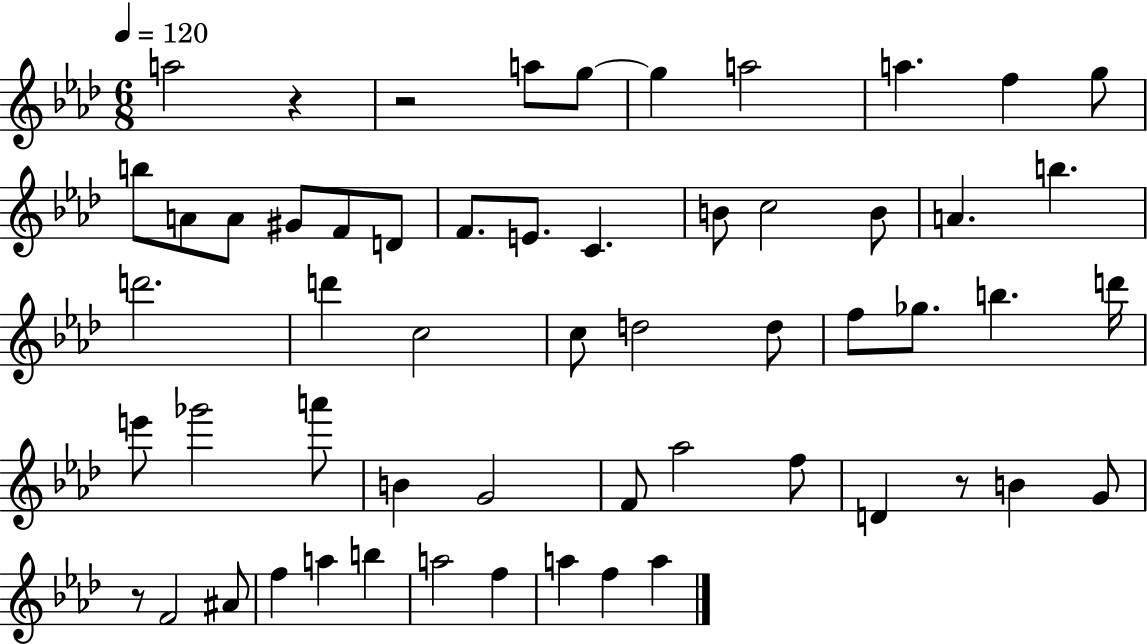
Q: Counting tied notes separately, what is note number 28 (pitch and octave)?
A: D5